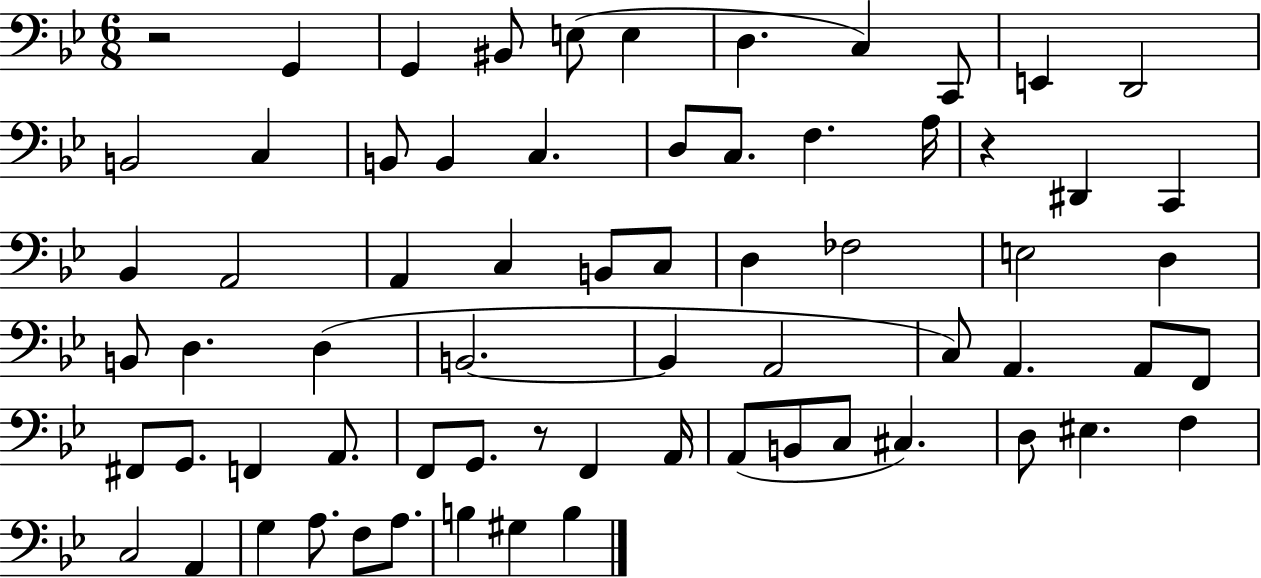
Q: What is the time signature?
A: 6/8